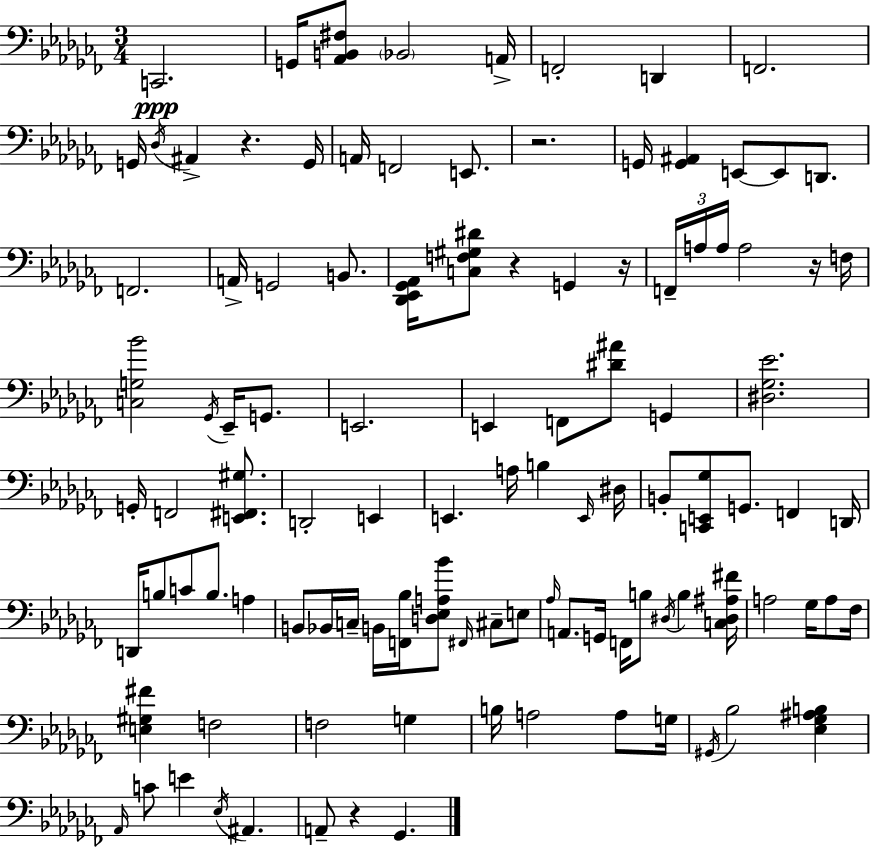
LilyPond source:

{
  \clef bass
  \numericTimeSignature
  \time 3/4
  \key aes \minor
  c,2.\ppp | g,16 <aes, b, fis>8 \parenthesize bes,2 a,16-> | f,2-. d,4 | f,2. | \break g,16 \acciaccatura { des16 } ais,4-> r4. g,16 | a,16 f,2 e,8. | r2. | g,16 <g, ais,>4 e,8~ e,8 d,8. | \break f,2. | a,16-> g,2 b,8. | <des, ees, ges, aes,>16 <c f gis dis'>8 r4 g,4 r16 | \tuplet 3/2 { f,16-- a16 a16 } a2 r16 f16 | \break <c g bes'>2 \acciaccatura { ges,16 } ees,16-- g,8. | e,2. | e,4 f,8 <dis' ais'>8 g,4 | <dis ges ees'>2. | \break g,16-. f,2 <e, fis, gis>8. | d,2-. e,4 | e,4. a16 b4 \grace { e,16 } dis16 | b,8-. <c, e, ges>8 g,8. f,4 d,16 | \break d,16 b8 c'8 b8. a4 | b,8 bes,16 c16-- b,16 <f, bes>16 <d ees a bes'>8 \grace { fis,16 } cis8-- e8 | \grace { aes16 } a,8. g,16 f,16 b8 \acciaccatura { dis16 } b4 <c dis ais fis'>16 | a2 ges16 a8 fes16 | \break <e gis fis'>4 f2 | f2 g4 | b16 a2 a8 g16 | \acciaccatura { gis,16 } bes2 <ees ges ais b>4 | \break \grace { aes,16 } c'8 e'4 \acciaccatura { ees16 } ais,4. | a,8-- r4 ges,4. | \bar "|."
}